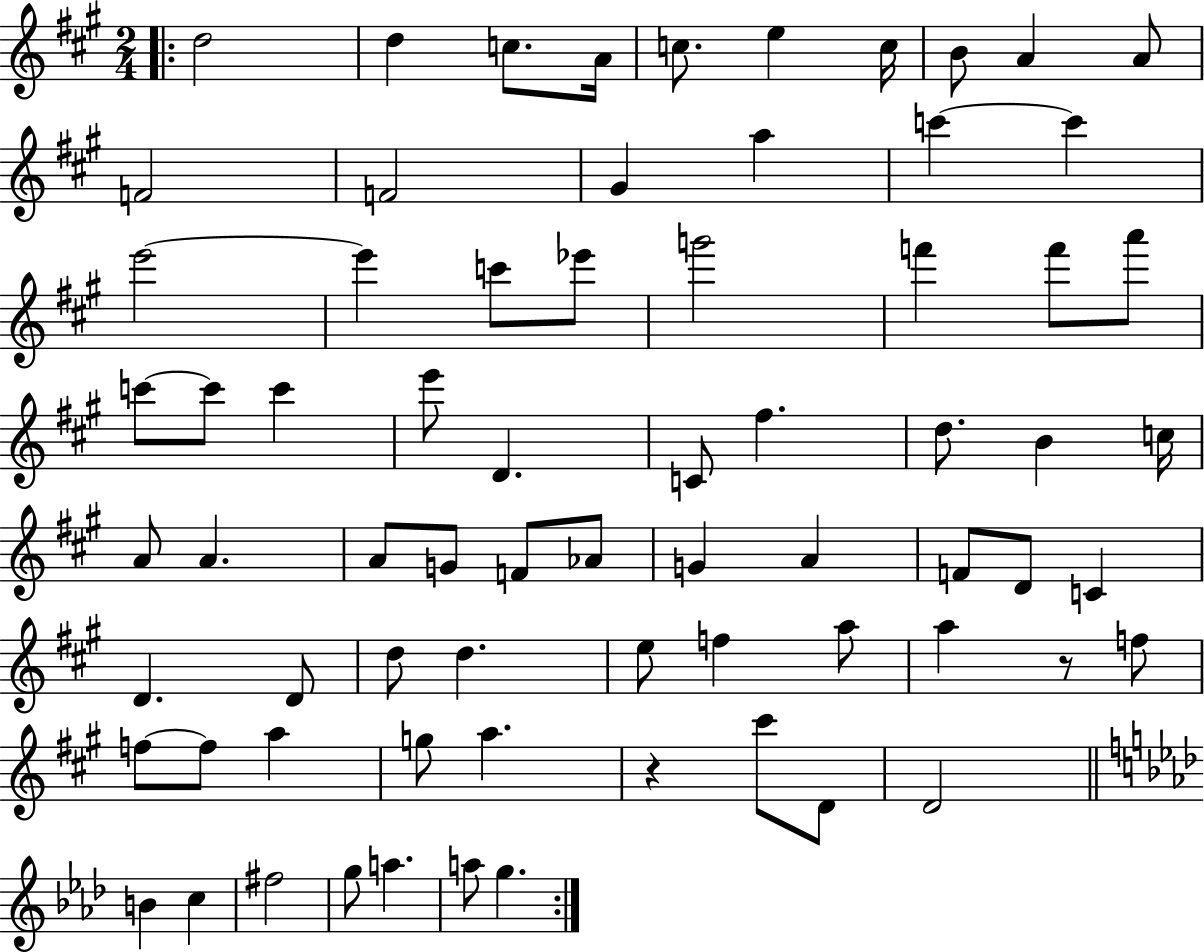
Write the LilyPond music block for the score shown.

{
  \clef treble
  \numericTimeSignature
  \time 2/4
  \key a \major
  \repeat volta 2 { \bar ".|:" d''2 | d''4 c''8. a'16 | c''8. e''4 c''16 | b'8 a'4 a'8 | \break f'2 | f'2 | gis'4 a''4 | c'''4~ c'''4 | \break e'''2~ | e'''4 c'''8 ees'''8 | g'''2 | f'''4 f'''8 a'''8 | \break c'''8~ c'''8 c'''4 | e'''8 d'4. | c'8 fis''4. | d''8. b'4 c''16 | \break a'8 a'4. | a'8 g'8 f'8 aes'8 | g'4 a'4 | f'8 d'8 c'4 | \break d'4. d'8 | d''8 d''4. | e''8 f''4 a''8 | a''4 r8 f''8 | \break f''8~ f''8 a''4 | g''8 a''4. | r4 cis'''8 d'8 | d'2 | \break \bar "||" \break \key aes \major b'4 c''4 | fis''2 | g''8 a''4. | a''8 g''4. | \break }
}